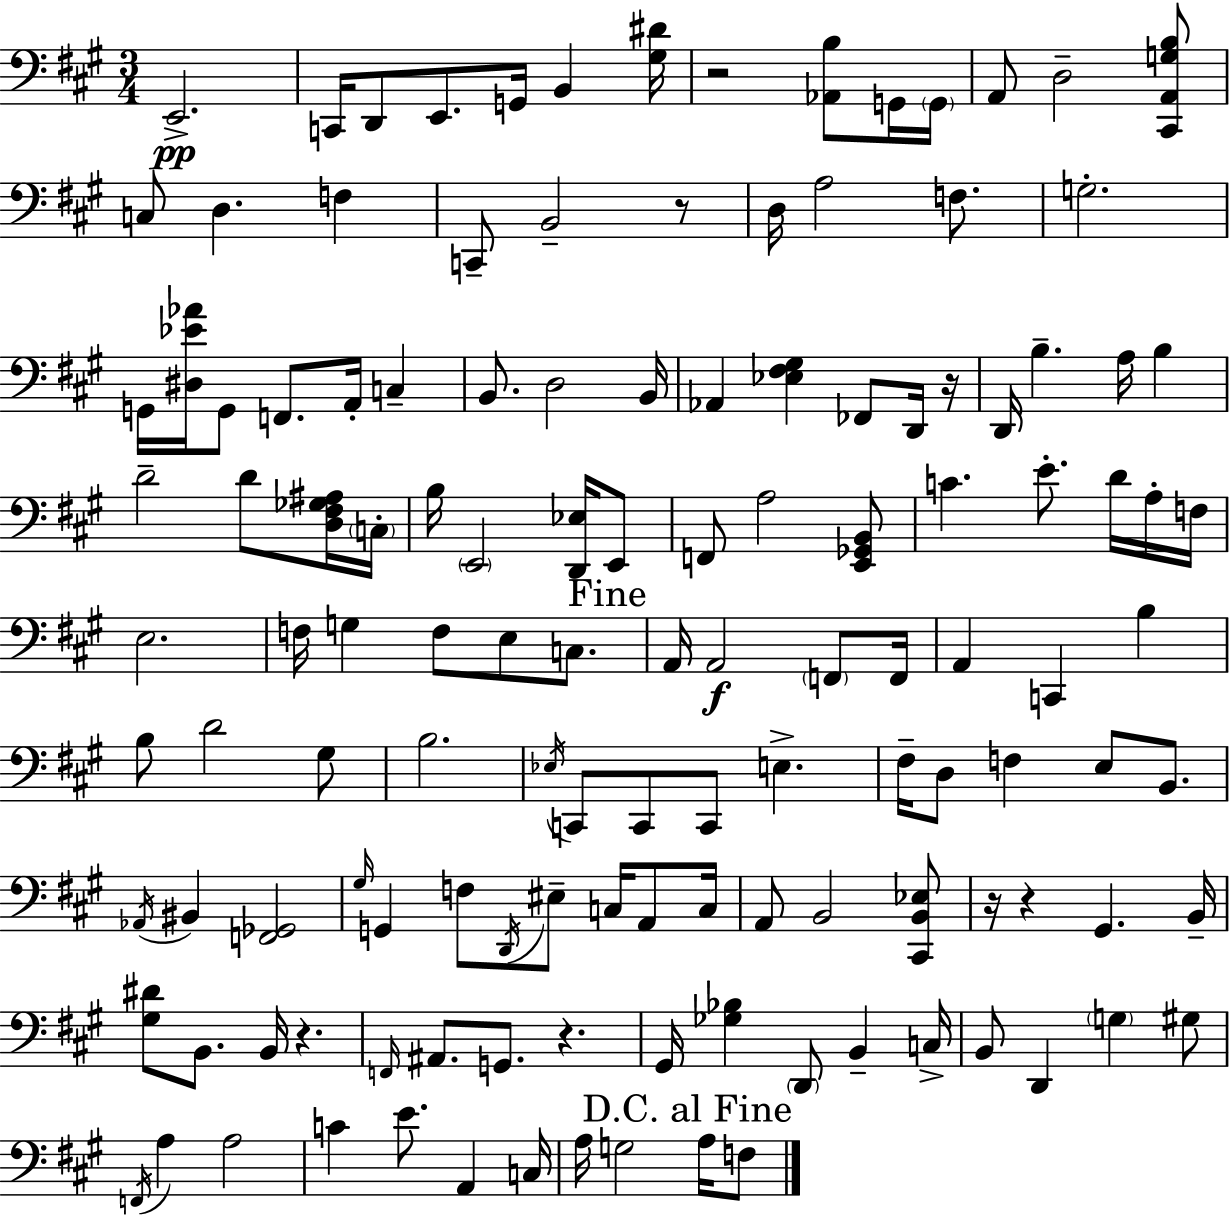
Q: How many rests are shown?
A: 7